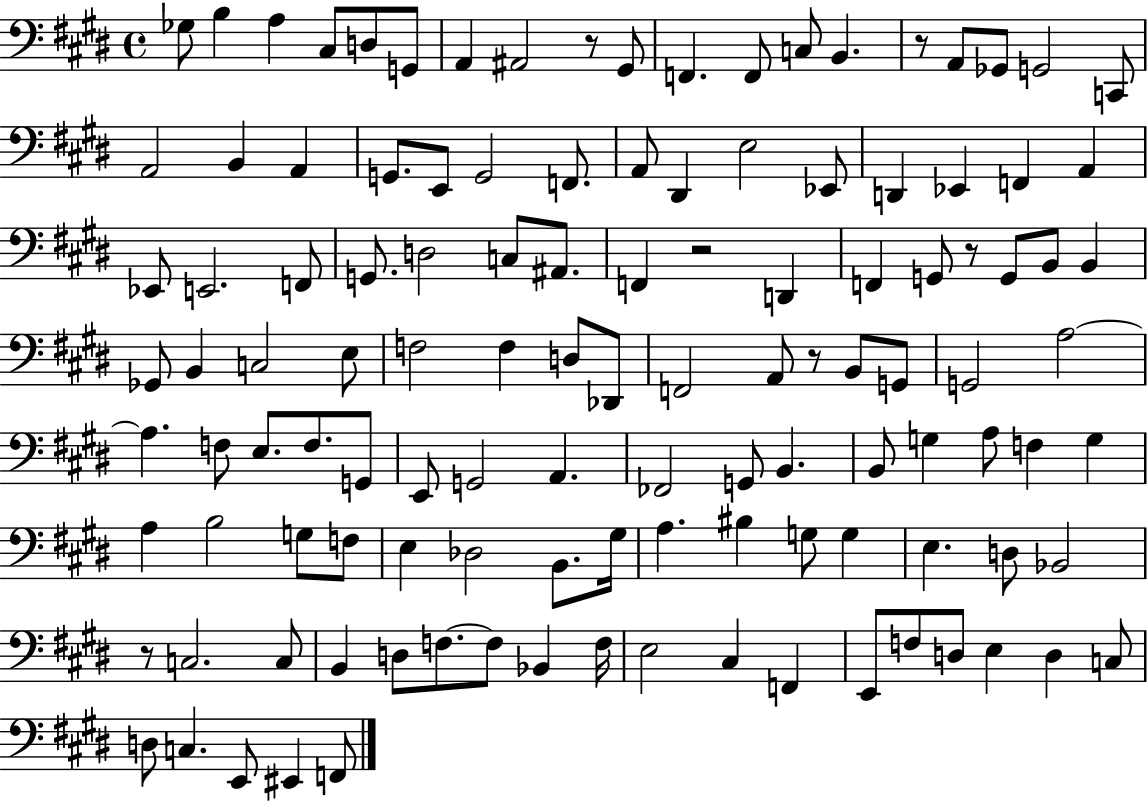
{
  \clef bass
  \time 4/4
  \defaultTimeSignature
  \key e \major
  ges8 b4 a4 cis8 d8 g,8 | a,4 ais,2 r8 gis,8 | f,4. f,8 c8 b,4. | r8 a,8 ges,8 g,2 c,8 | \break a,2 b,4 a,4 | g,8. e,8 g,2 f,8. | a,8 dis,4 e2 ees,8 | d,4 ees,4 f,4 a,4 | \break ees,8 e,2. f,8 | g,8. d2 c8 ais,8. | f,4 r2 d,4 | f,4 g,8 r8 g,8 b,8 b,4 | \break ges,8 b,4 c2 e8 | f2 f4 d8 des,8 | f,2 a,8 r8 b,8 g,8 | g,2 a2~ | \break a4. f8 e8. f8. g,8 | e,8 g,2 a,4. | fes,2 g,8 b,4. | b,8 g4 a8 f4 g4 | \break a4 b2 g8 f8 | e4 des2 b,8. gis16 | a4. bis4 g8 g4 | e4. d8 bes,2 | \break r8 c2. c8 | b,4 d8 f8.~ f8 bes,4 f16 | e2 cis4 f,4 | e,8 f8 d8 e4 d4 c8 | \break d8 c4. e,8 eis,4 f,8 | \bar "|."
}